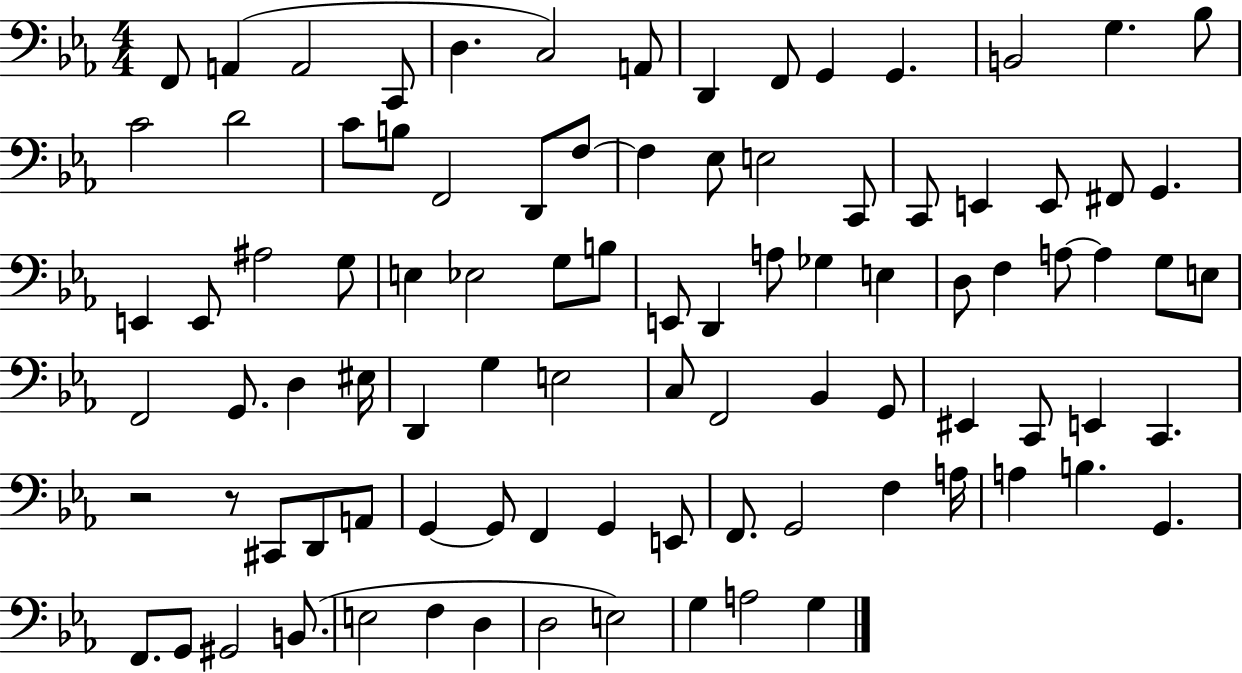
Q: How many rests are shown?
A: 2